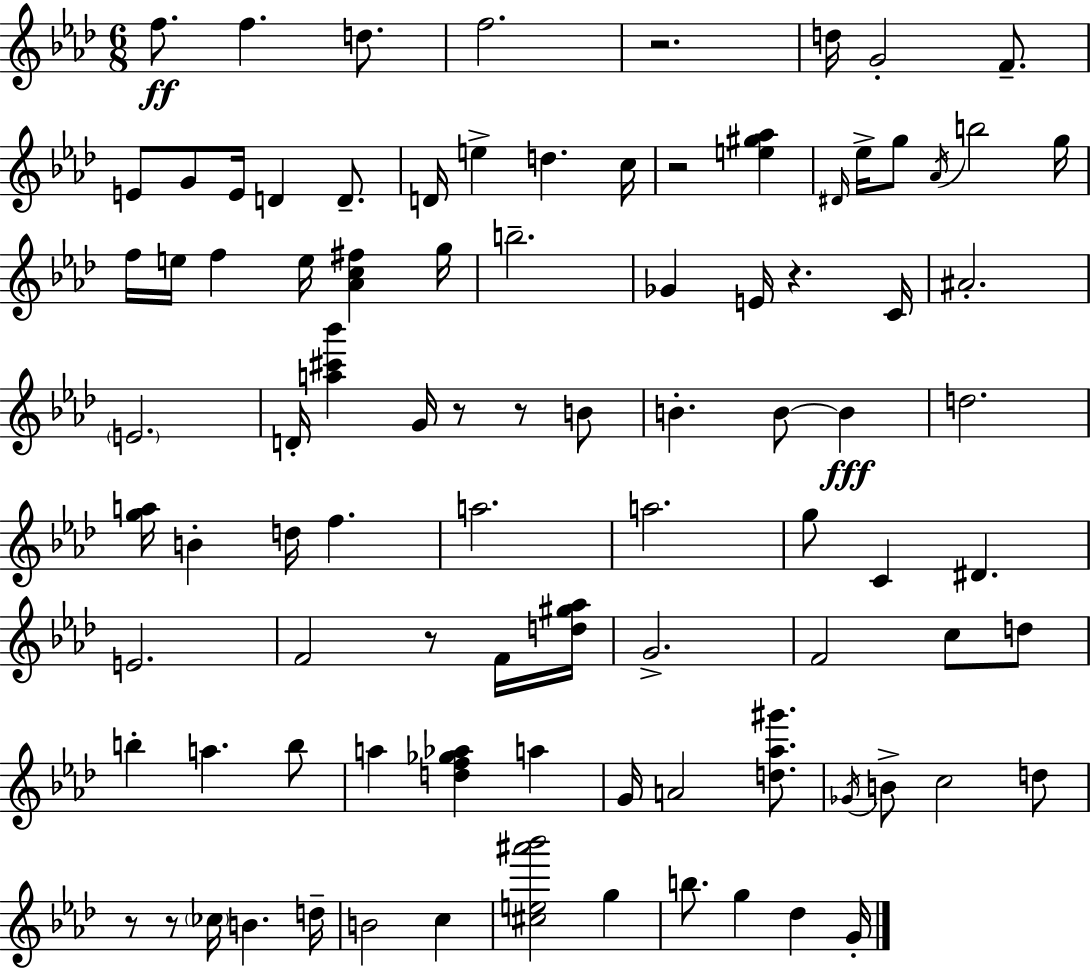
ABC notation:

X:1
T:
M:6/8
L:1/8
K:Fm
!ff!f3/2 f3 =d3/2 | f6 | z6 | =d/2 .G4 !tenuto!F3/2 |
=E G =E/2 =D2 !tenuto!=D3/2 | =D/2 !accent!=e2 =d3 c/2 | z4 [=e^ga]2 | {^D/2} !accent!e/2 g {/A/2} =b4 g/2 |
f/2 =e/2 f2 =e/2 [Ac^f]2 g/2 | !tenuto!=b6 | _G2 =E/2 z3 C/2 | .^A6 |
=E6 | .=D/2 [=a^c'b']2 G/2 z z =B | .=B3 =B- !fff!=B2 | =d6 |
[g=a]/2 .=B2 =d/2 f3 | =a6 | =a6 | g C2 ^D3 |
=E6 | F4 z F/2 [=d^ga]/2 | !accent!G6 | F4 c =d |
.=b2 =a3 =b | =a2 [=df_g_a]2 =a2 | G/2 =A4 [=d_a^g']3/2 | {/_G/2} !accent!=B c4 =d |
z z _c/2 =B3 !tenuto!=d/2 | =B4 c2 | [^c=e^a'b']4 g2 | =b3/2 g2 d2 .G/2 |]